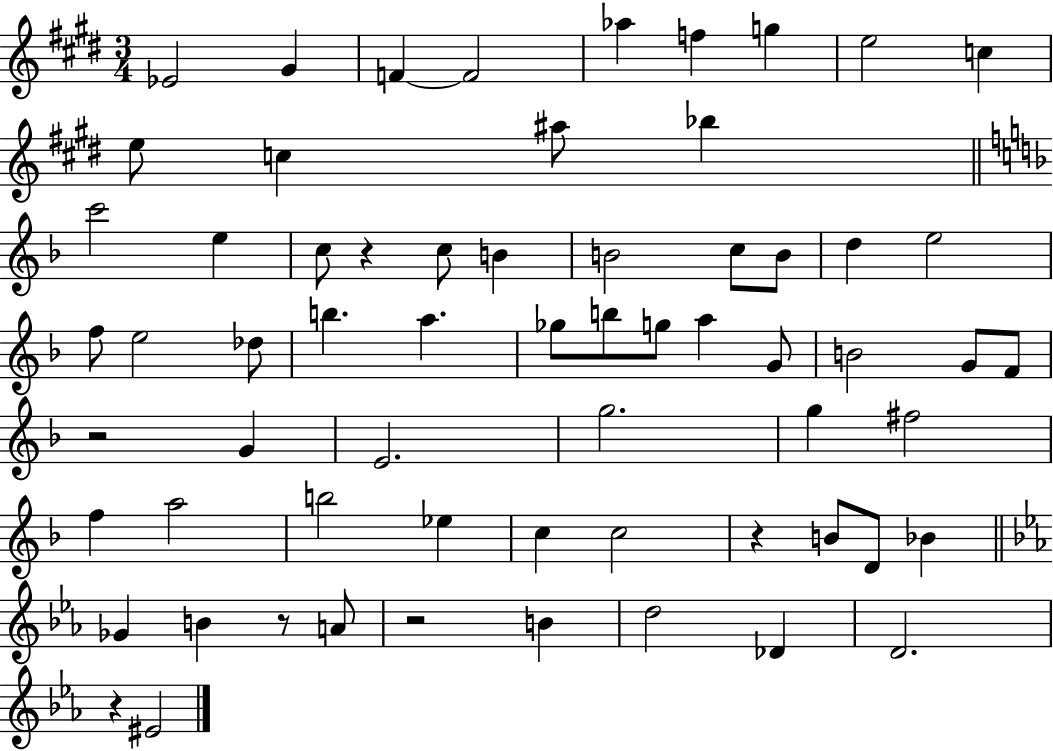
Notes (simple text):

Eb4/h G#4/q F4/q F4/h Ab5/q F5/q G5/q E5/h C5/q E5/e C5/q A#5/e Bb5/q C6/h E5/q C5/e R/q C5/e B4/q B4/h C5/e B4/e D5/q E5/h F5/e E5/h Db5/e B5/q. A5/q. Gb5/e B5/e G5/e A5/q G4/e B4/h G4/e F4/e R/h G4/q E4/h. G5/h. G5/q F#5/h F5/q A5/h B5/h Eb5/q C5/q C5/h R/q B4/e D4/e Bb4/q Gb4/q B4/q R/e A4/e R/h B4/q D5/h Db4/q D4/h. R/q E#4/h